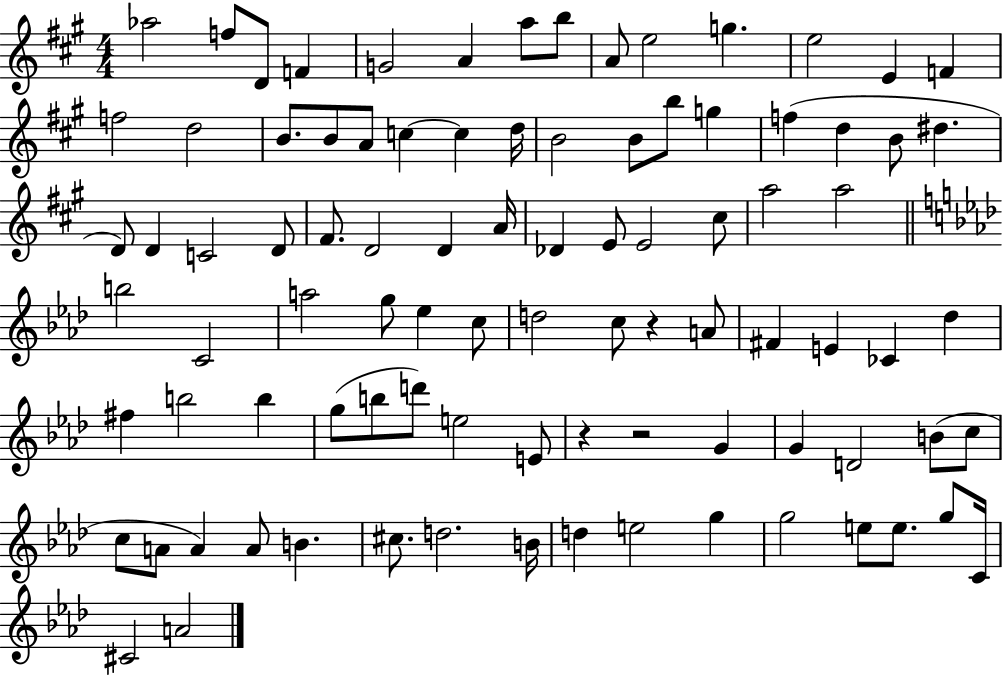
Ab5/h F5/e D4/e F4/q G4/h A4/q A5/e B5/e A4/e E5/h G5/q. E5/h E4/q F4/q F5/h D5/h B4/e. B4/e A4/e C5/q C5/q D5/s B4/h B4/e B5/e G5/q F5/q D5/q B4/e D#5/q. D4/e D4/q C4/h D4/e F#4/e. D4/h D4/q A4/s Db4/q E4/e E4/h C#5/e A5/h A5/h B5/h C4/h A5/h G5/e Eb5/q C5/e D5/h C5/e R/q A4/e F#4/q E4/q Cb4/q Db5/q F#5/q B5/h B5/q G5/e B5/e D6/e E5/h E4/e R/q R/h G4/q G4/q D4/h B4/e C5/e C5/e A4/e A4/q A4/e B4/q. C#5/e. D5/h. B4/s D5/q E5/h G5/q G5/h E5/e E5/e. G5/e C4/s C#4/h A4/h